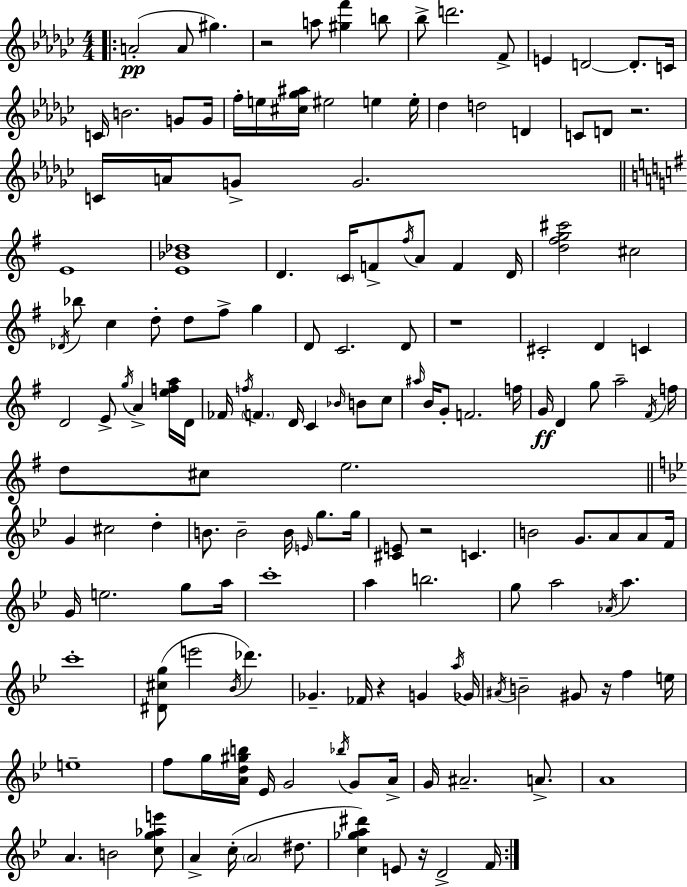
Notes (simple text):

A4/h A4/e G#5/q. R/h A5/e [G#5,F6]/q B5/e Bb5/e D6/h. F4/e E4/q D4/h D4/e. C4/s C4/s B4/h. G4/e G4/s F5/s E5/s [C#5,Gb5,A#5]/s E#5/h E5/q E5/s Db5/q D5/h D4/q C4/e D4/e R/h. C4/s A4/s G4/e G4/h. E4/w [E4,Bb4,Db5]/w D4/q. C4/s F4/e {F#5/s} A4/e F4/q D4/s [D5,F#5,G5,C#6]/h C#5/h {Db4/s} Bb5/e C5/q D5/e D5/e F#5/e G5/q D4/e C4/h. D4/e R/w C#4/h D4/q C4/q D4/h E4/e {G5/s} A4/q [E5,F5,A5]/s D4/s Fb4/s {F5/s} F4/q. D4/s C4/q {Bb4/s} B4/e C5/e {A#5/s} B4/s G4/e F4/h. F5/s G4/s D4/q G5/e A5/h {F#4/s} F5/s D5/e C#5/e E5/h. G4/q C#5/h D5/q B4/e. B4/h B4/s {E4/s} G5/e. G5/s [C#4,E4]/e R/h C4/q. B4/h G4/e. A4/e A4/e F4/s G4/s E5/h. G5/e A5/s C6/w A5/q B5/h. G5/e A5/h {Ab4/s} A5/q. C6/w [D#4,C#5,G5]/e E6/h {Bb4/s} Db6/q. Gb4/q. Fb4/s R/q G4/q {A5/s} Gb4/s {A#4/s} B4/h G#4/e R/s F5/q E5/s E5/w F5/e G5/s [A4,D5,G#5,B5]/s Eb4/s G4/h {Bb5/s} G4/e A4/s G4/s A#4/h. A4/e. A4/w A4/q. B4/h [C5,G5,Ab5,E6]/e A4/q C5/s A4/h D#5/e. [C5,Gb5,A5,D#6]/q E4/e R/s D4/h F4/s